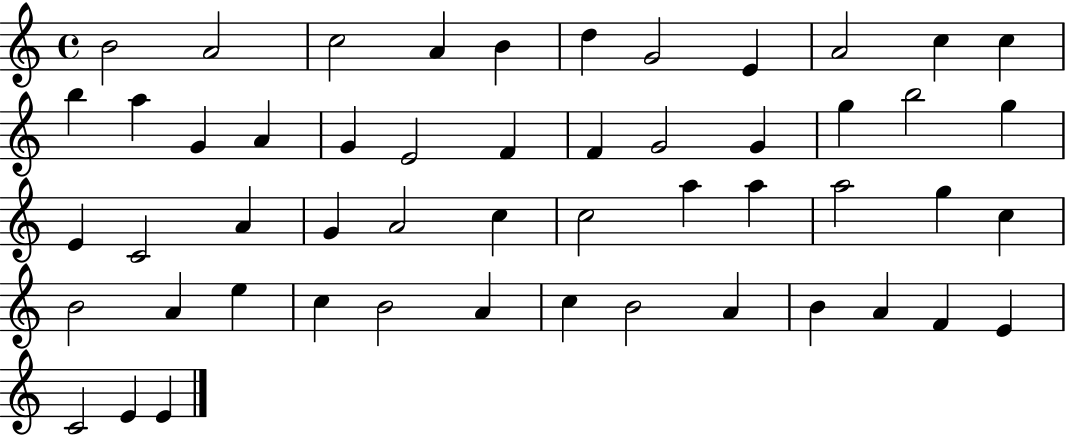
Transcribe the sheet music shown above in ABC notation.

X:1
T:
M:C
L:1/8
K:C
B4 A4 | c4 A2 B2 | d2 G4 E2 | A4 c2 c2 |
b2 a2 G2 A2 | G2 E4 F2 | F2 G4 G2 | g2 b4 g2 |
E2 C4 A2 | G2 A4 c2 | c4 a2 a2 | a4 g2 c2 |
B4 A2 e2 | c2 B4 A2 | c2 B4 A2 | B2 A2 F2 E2 |
C4 E2 E2 |]